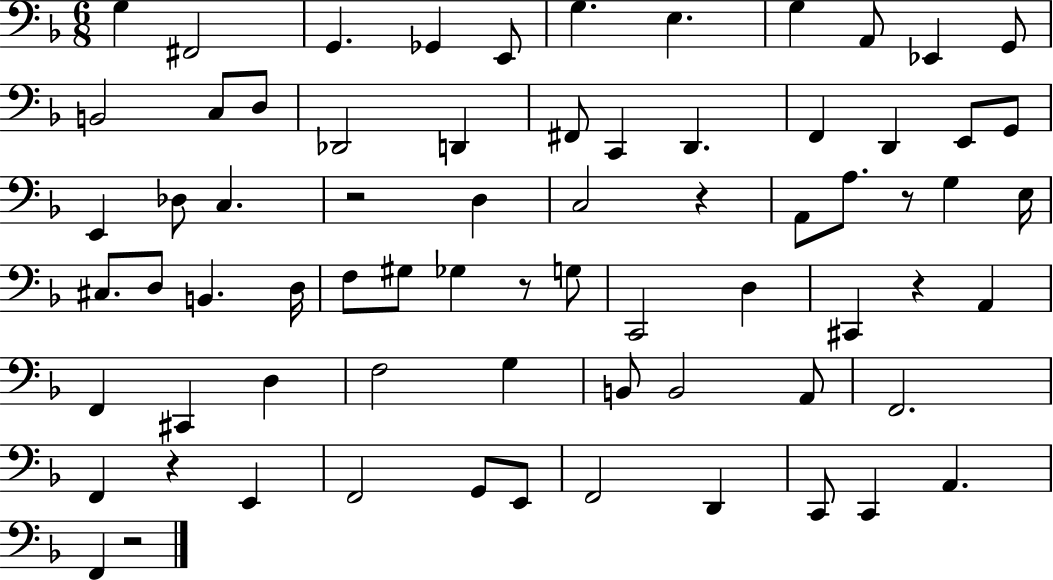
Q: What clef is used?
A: bass